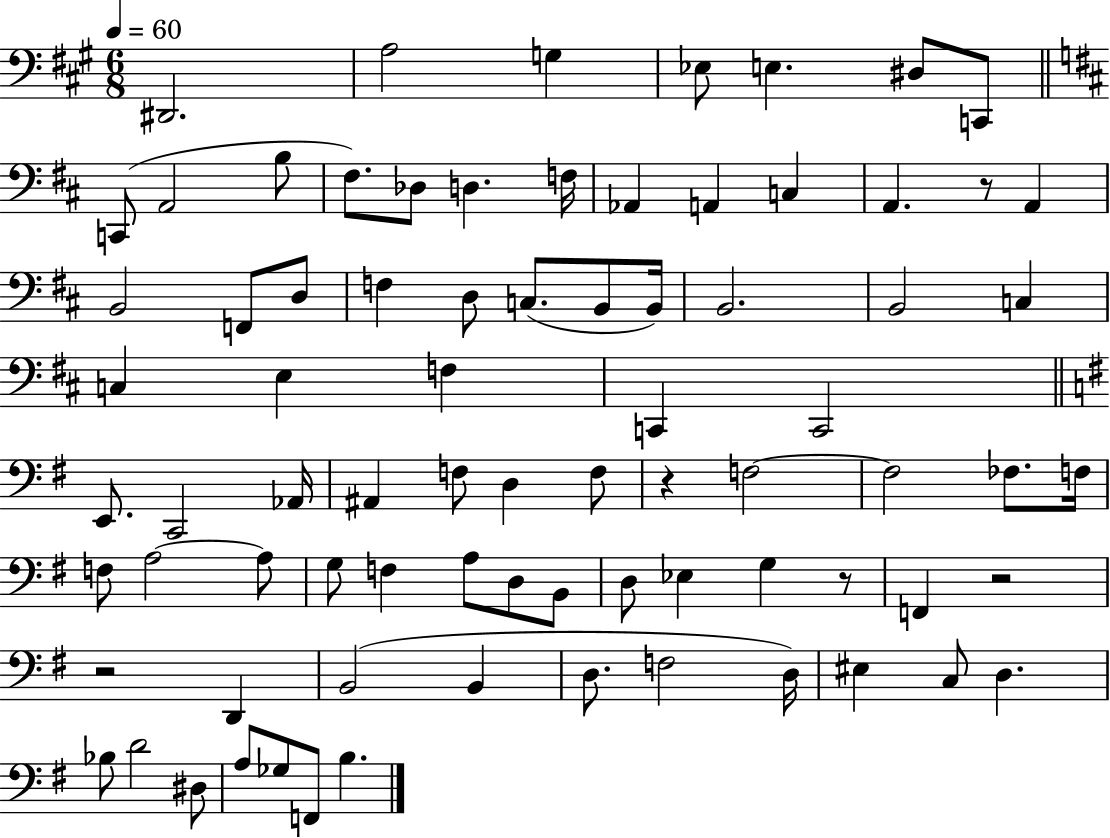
{
  \clef bass
  \numericTimeSignature
  \time 6/8
  \key a \major
  \tempo 4 = 60
  dis,2. | a2 g4 | ees8 e4. dis8 c,8 | \bar "||" \break \key d \major c,8( a,2 b8 | fis8.) des8 d4. f16 | aes,4 a,4 c4 | a,4. r8 a,4 | \break b,2 f,8 d8 | f4 d8 c8.( b,8 b,16) | b,2. | b,2 c4 | \break c4 e4 f4 | c,4 c,2 | \bar "||" \break \key g \major e,8. c,2 aes,16 | ais,4 f8 d4 f8 | r4 f2~ | f2 fes8. f16 | \break f8 a2~ a8 | g8 f4 a8 d8 b,8 | d8 ees4 g4 r8 | f,4 r2 | \break r2 d,4 | b,2( b,4 | d8. f2 d16) | eis4 c8 d4. | \break bes8 d'2 dis8 | a8 ges8 f,8 b4. | \bar "|."
}